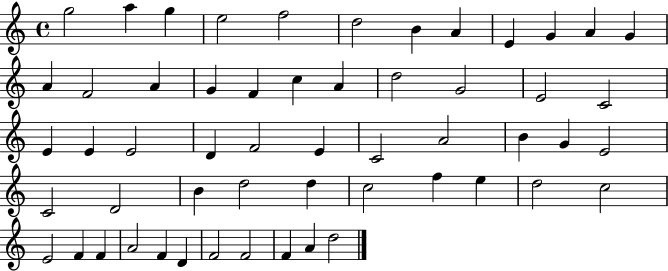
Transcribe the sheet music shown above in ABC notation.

X:1
T:
M:C
L:1/8
K:C
g4 a2 g2 | e4 f4 | d4 B2 A2 | E2 G2 A2 G2 |
A2 F4 A2 | G2 F2 c2 A2 | d4 G4 | E4 C4 |
E2 E2 E4 | D2 F4 E2 | C4 A4 | B2 G2 E4 |
C4 D4 | B2 d4 d2 | c4 f2 e2 | d4 c4 |
E4 F2 F2 | A4 F2 D2 | F4 F4 | F2 A2 d4 |]